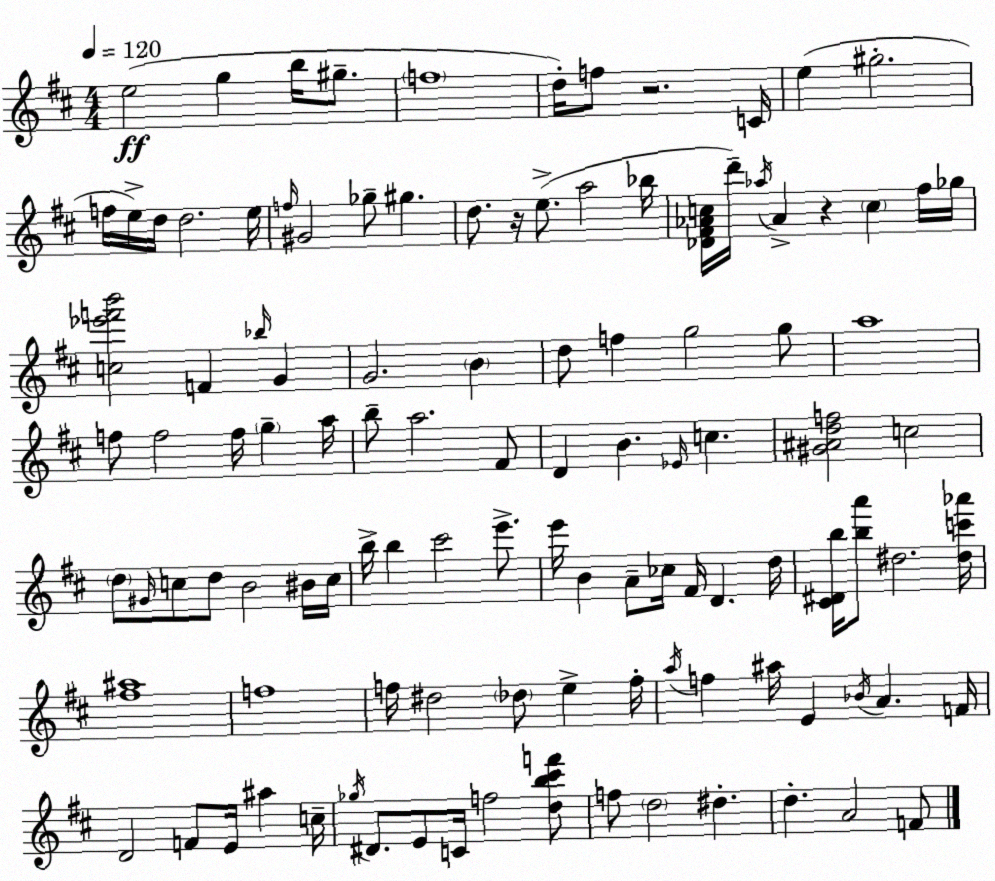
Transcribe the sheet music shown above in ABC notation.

X:1
T:
M:4/4
L:1/8
Q:1/4=120
K:D
(!ff!e4 g2 b/2 !tenuto!^g3/2 | =f8 | .d/2) =f z6 =C/2 | (e2 .^g6 |
=f/2 !accent!e/2) d/2 d6 e/2 | {=f/2} ^G4 !tenuto!_g ^g3 | d3/2 z/2 (!accent!e3/2 a4 _b/2 | [_DF_A=c]/2 !tenuto!=d'/2) {/_a/2} !accent!_A2 z2 =c2 f/2 _g/2 |
[=c_e'=f'b']4 =F2 {_b/2} G2 | G6 B2 | d =f2 g4 g | a8 |
=f =f4 =f/2 !tenuto!g2 a/2 | !tenuto!b a6 F | D2 B3 {_E/2} =c3 | [^G^Ad=f]4 =c4 |
d {^G/2} =c d B4 ^B/2 =c/2 | !accent!b/2 b2 c'4 !accent!e'3/2 | e'/2 B2 !tenuto!A _c/2 F/2 D3 d/2 | [C^Db]/2 [ba'] ^d6 [^d=c'_a']/2 |
[f^a]8 | =f8 | =f/2 ^d4 _d !accent!e2 .=f/2 | {/a/2} =f2 ^a/2 E2 {/_B/2} =A3 =F/2 |
D4 =F E/2 ^a2 !tenuto!=c/2 | {/_g/2} ^D3/2 E =C/2 =f4 [=db^c'=f'] | =f d4 .^d3 | .d3 A4 =F |]